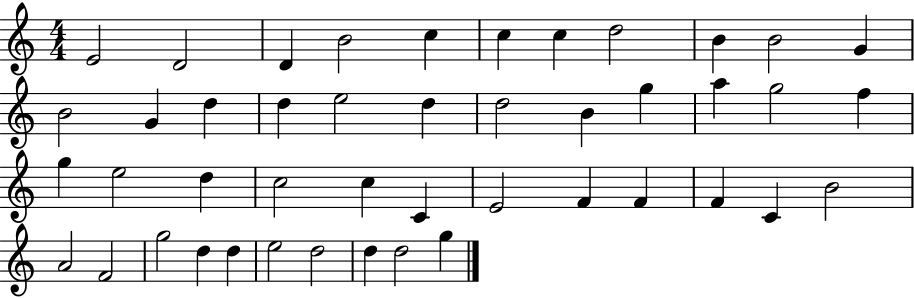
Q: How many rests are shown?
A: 0